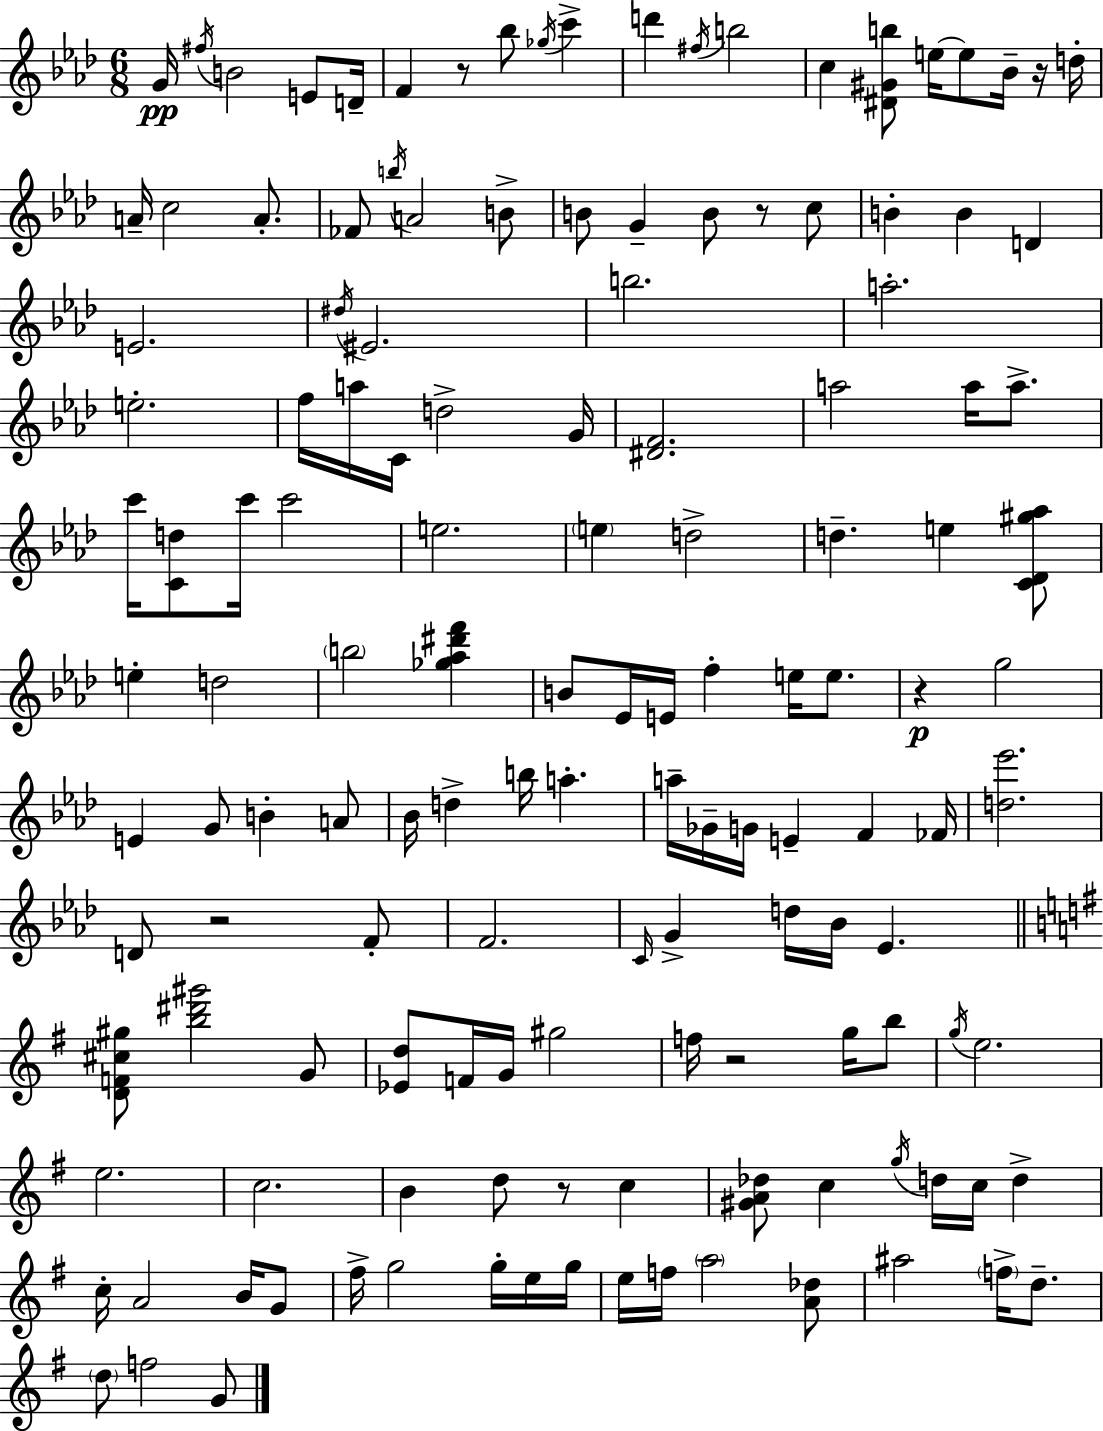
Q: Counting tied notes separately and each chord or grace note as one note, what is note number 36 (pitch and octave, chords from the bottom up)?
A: B5